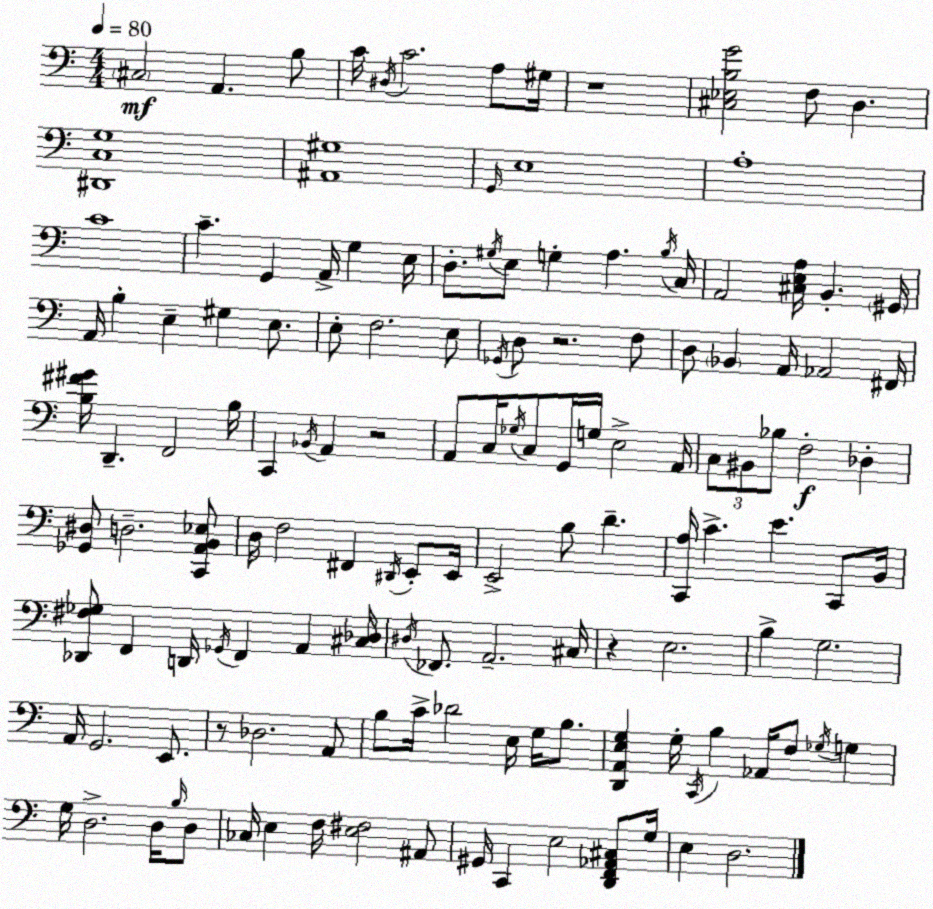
X:1
T:
M:4/4
L:1/8
Q:1/4=80
K:Am clef=bass
!mf!^C,4 A,,3 B, | C/2 {/^D,/2} C6 A, ^G,/2 | z8 | [^C,_E,B,G]4 F, D,3 |
[^D,,C,G,]8 | [^A,,^G,]8 | {G,,/2} E,8 | .A,8 |
C8 | !tenuto!C3 G,,2 !accent!A,,/2 G,2 E,/2 | .D,3/2 {/^G,/2} E, .=G,2 A,3 {/B,/2} C,/2 | A,,4 [^C,E,A,]/2 .B,,3 ^G,,/2 |
A,,/2 .B,2 !tenuto!E,2 ^G,2 E,3/2 | .E, F,6 E, | {/_G,,/2} D, z6 F, | D, _B,,2 A,,/2 _A,,4 ^F,,/2 |
[B,^F^G]/2 !tenuto!D,,3 =F,,4 B,/2 | C,,2 {/_B,,/2} A,,2 z4 | A,, C,/2 {/_G,/2} C, =G,,/2 =G,/2 !accent!E,4 A,,/2 | (3C, ^B,, _B, !f!.F,4 ._D,2 |
[_G,,^D,] !tenuto!=D,6 [C,,A,,B,,_E,] | D,/2 F,4 ^F,,2 {/^D,,/2} .E,, E,,/2 | !accent!E,,4 B, !tenuto!D3 | [C,,A,]/2 !accent!C3 E3 C,, B,,/2 |
[_D,,^F,_G,] =F,,2 =D,,/2 {/_G,,/2} =F,,2 A,,2 [^C,_D,]/2 | {/^D,/2} _F,,3/2 !tenuto!A,,6 ^C,/2 | z2 E,6 | !accent!B,2 G,6 |
A,,/2 G,,6 E,,3/2 | z _D,6 A,, | B, !accent!C/2 _D4 E,/2 G,/2 B,3/2 | [D,,A,,E,G,]2 .G,/2 {/C,,/2} B,2 _A,,/2 F, {/_G,/2} =G,2 |
G,/2 !accent!D,6 D,/2 {B,/2} D, | _C,/2 E,2 F,/2 [E,^F,]4 ^A,, | ^G,,/2 C,,2 E,4 [D,,F,,_A,,^C,] =G,/2 | E,2 D,6 |]